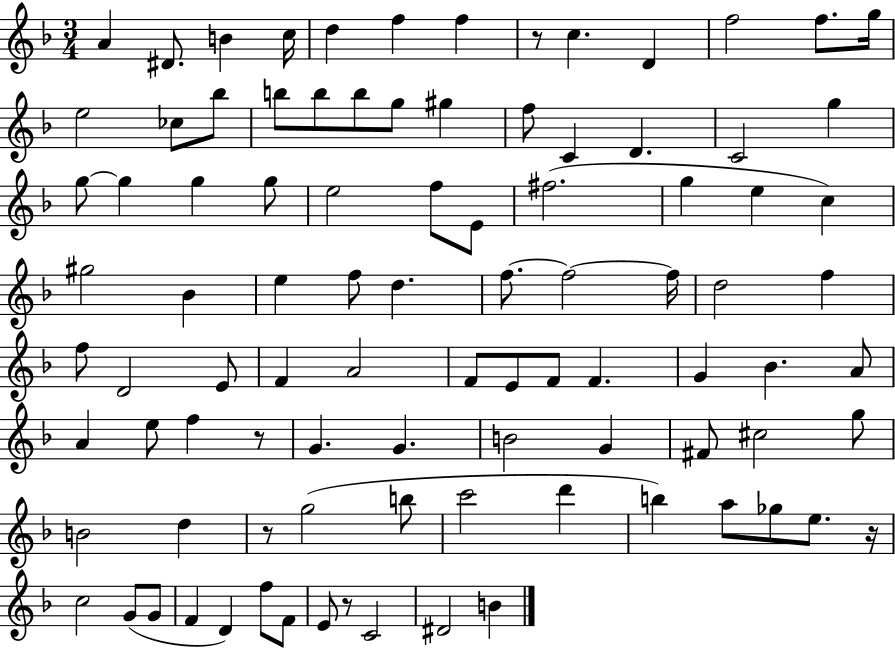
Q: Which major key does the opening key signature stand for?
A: F major